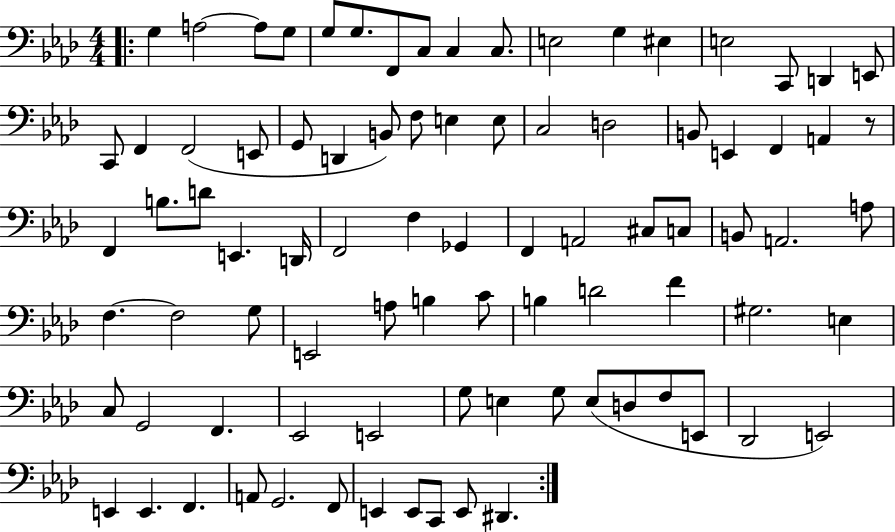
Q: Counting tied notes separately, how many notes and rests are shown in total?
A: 86